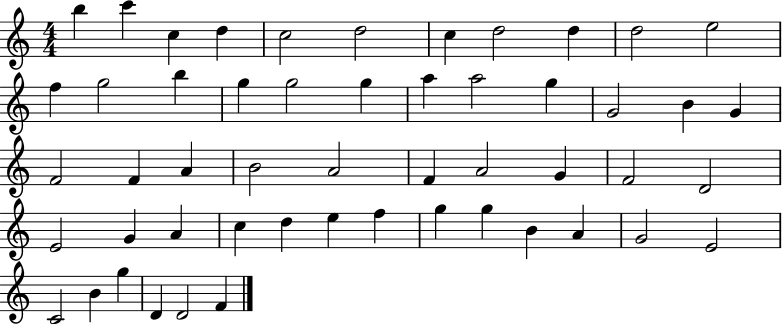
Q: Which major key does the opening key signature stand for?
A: C major